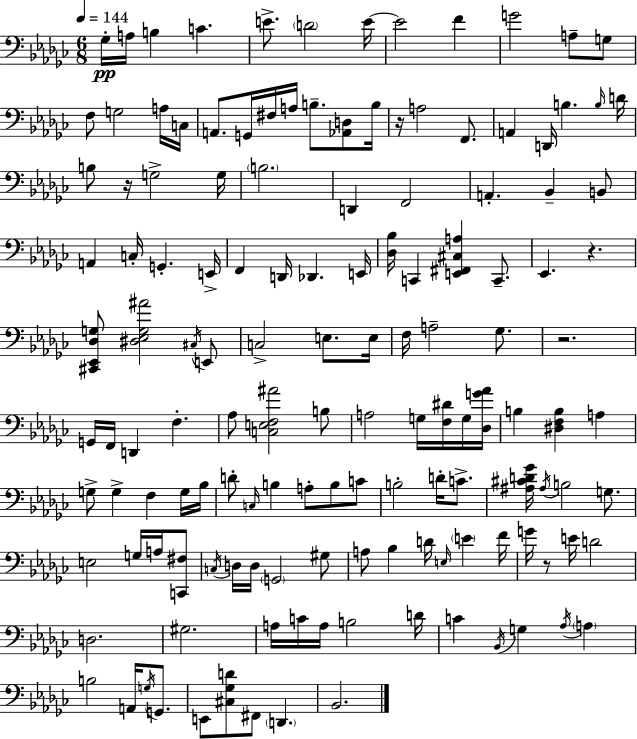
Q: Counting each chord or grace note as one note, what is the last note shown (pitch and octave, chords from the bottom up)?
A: Bb2